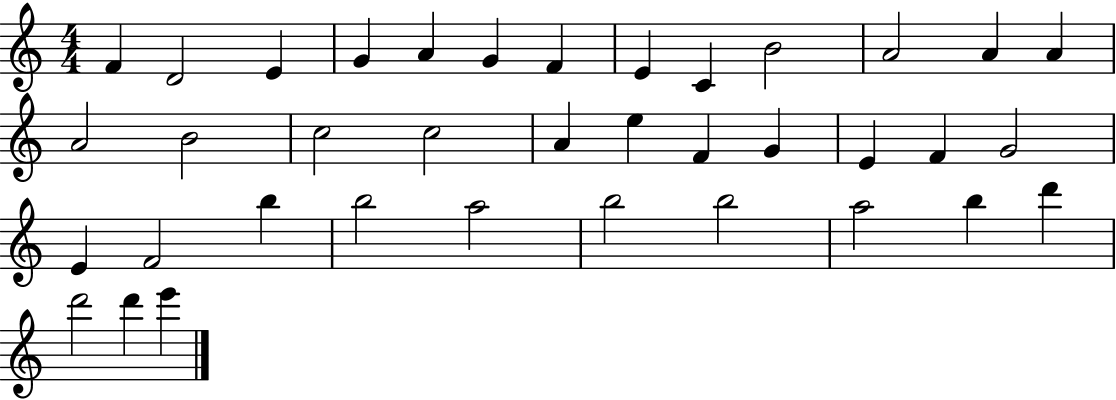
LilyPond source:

{
  \clef treble
  \numericTimeSignature
  \time 4/4
  \key c \major
  f'4 d'2 e'4 | g'4 a'4 g'4 f'4 | e'4 c'4 b'2 | a'2 a'4 a'4 | \break a'2 b'2 | c''2 c''2 | a'4 e''4 f'4 g'4 | e'4 f'4 g'2 | \break e'4 f'2 b''4 | b''2 a''2 | b''2 b''2 | a''2 b''4 d'''4 | \break d'''2 d'''4 e'''4 | \bar "|."
}